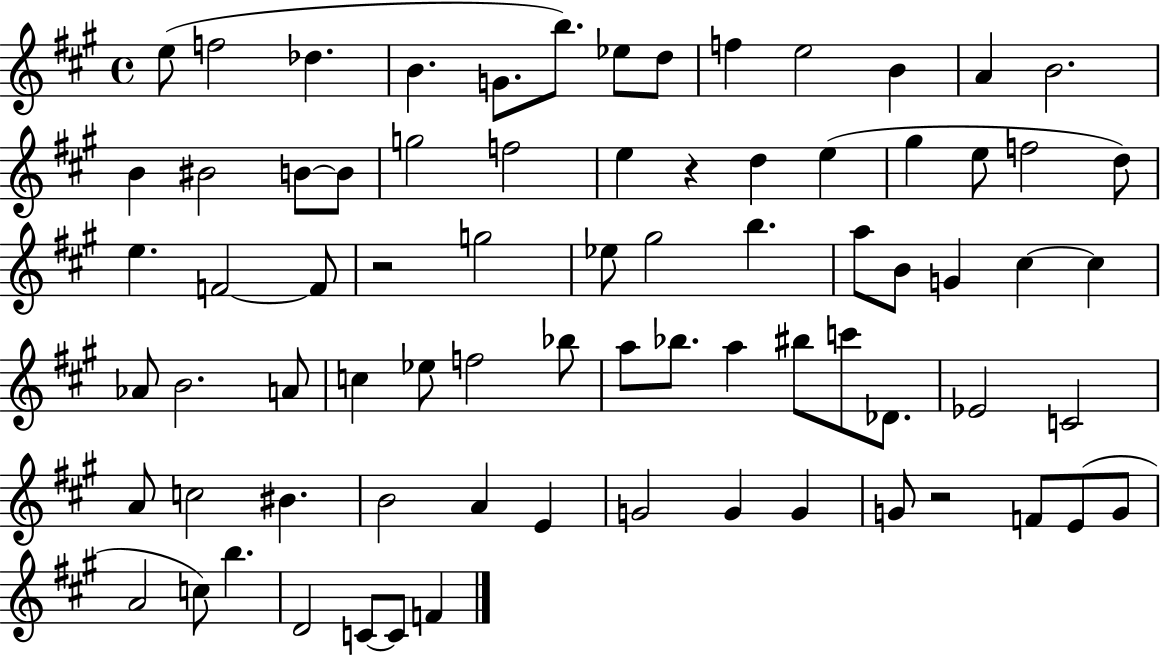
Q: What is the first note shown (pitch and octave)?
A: E5